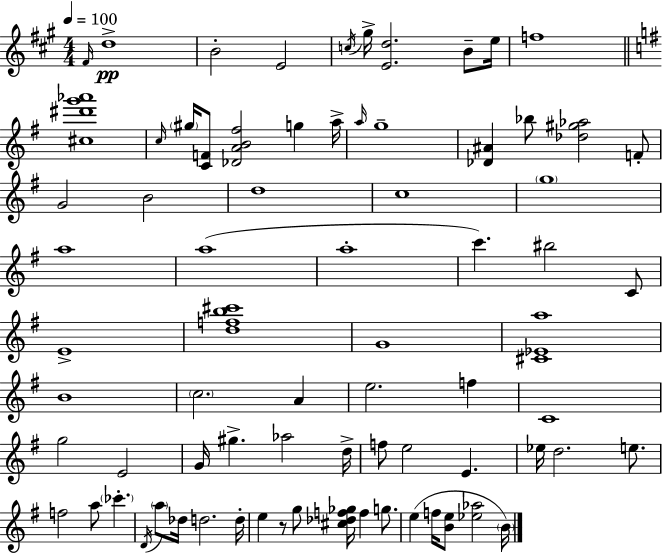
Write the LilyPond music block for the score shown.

{
  \clef treble
  \numericTimeSignature
  \time 4/4
  \key a \major
  \tempo 4 = 100
  \grace { fis'16 }\pp d''1-> | b'2-. e'2 | \acciaccatura { c''16 } gis''16-> <e' d''>2. b'8-- e''16 | f''1 | \break \bar "||" \break \key g \major <cis'' dis''' g''' aes'''>1 | \grace { c''16 } \parenthesize gis''16 <c' f'>8 <des' a' b' fis''>2 g''4 a''16-> | \grace { a''16 } g''1-- | <des' ais'>4 bes''8 <des'' gis'' aes''>2 f'8-. | \break g'2 b'2 | d''1 | c''1 | \parenthesize g''1 | \break a''1 | a''1( | a''1-. | c'''4.) bis''2 c'8 | \break e'1-> | <d'' f'' b'' cis'''>1 | g'1 | <cis' ees' a''>1 | \break b'1 | \parenthesize c''2. a'4 | e''2. f''4 | c'1 | \break g''2 e'2 | g'16 gis''4.-> aes''2 d''16-> | f''8 e''2 e'4. | ees''16 d''2. e''8. | \break f''2 a''8 \parenthesize ces'''4.-. | \acciaccatura { d'16 } \parenthesize a''8 des''16 d''2. d''16-. | e''4 r8 g''8 <cis'' des'' f'' ges''>16 f''4 g''8. | e''4( f''16 <b' e''>8 <ees'' aes''>2 \parenthesize b'16) | \break \bar "|."
}